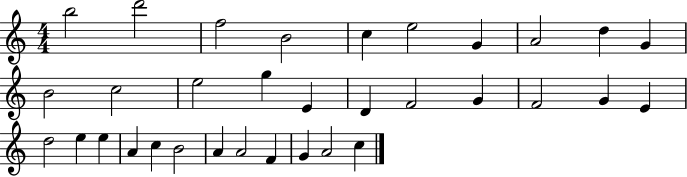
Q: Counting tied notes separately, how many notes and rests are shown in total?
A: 33